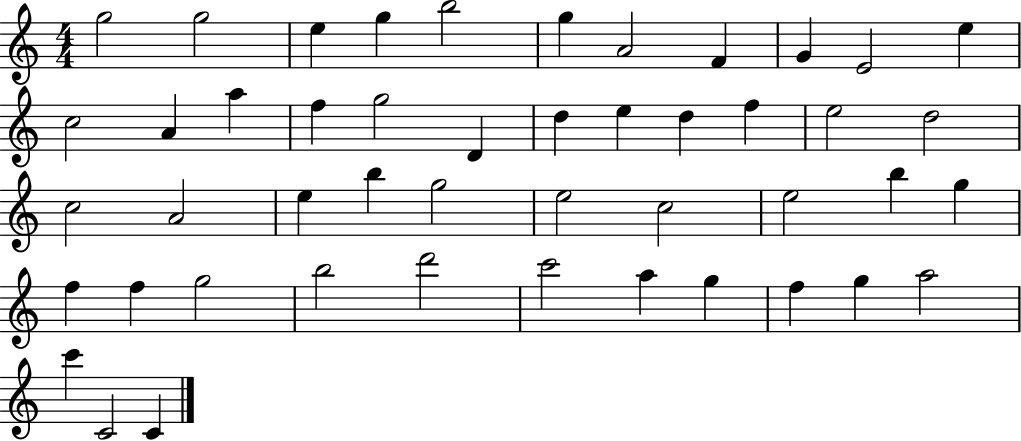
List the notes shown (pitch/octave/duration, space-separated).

G5/h G5/h E5/q G5/q B5/h G5/q A4/h F4/q G4/q E4/h E5/q C5/h A4/q A5/q F5/q G5/h D4/q D5/q E5/q D5/q F5/q E5/h D5/h C5/h A4/h E5/q B5/q G5/h E5/h C5/h E5/h B5/q G5/q F5/q F5/q G5/h B5/h D6/h C6/h A5/q G5/q F5/q G5/q A5/h C6/q C4/h C4/q